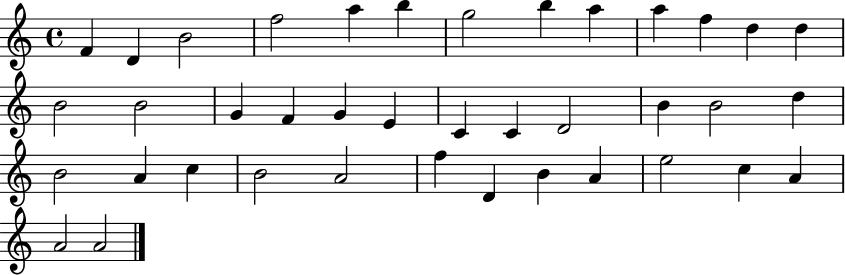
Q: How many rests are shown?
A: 0